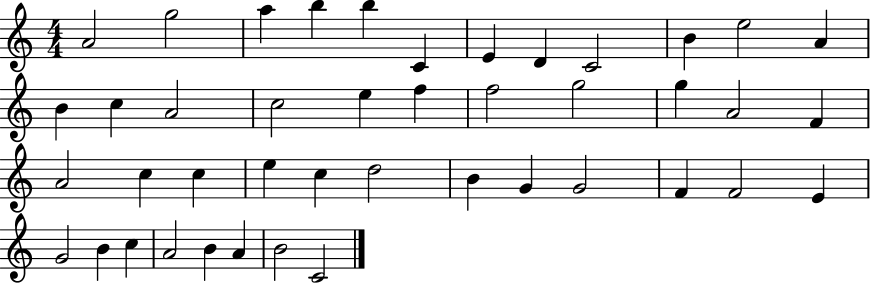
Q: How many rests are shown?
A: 0